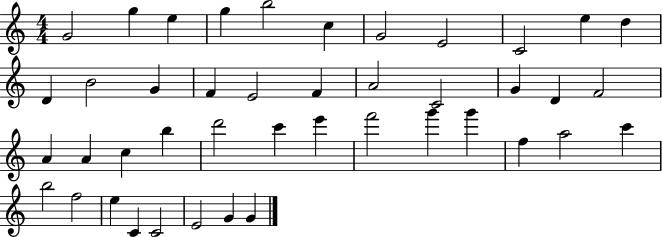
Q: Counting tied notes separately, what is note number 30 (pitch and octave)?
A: F6